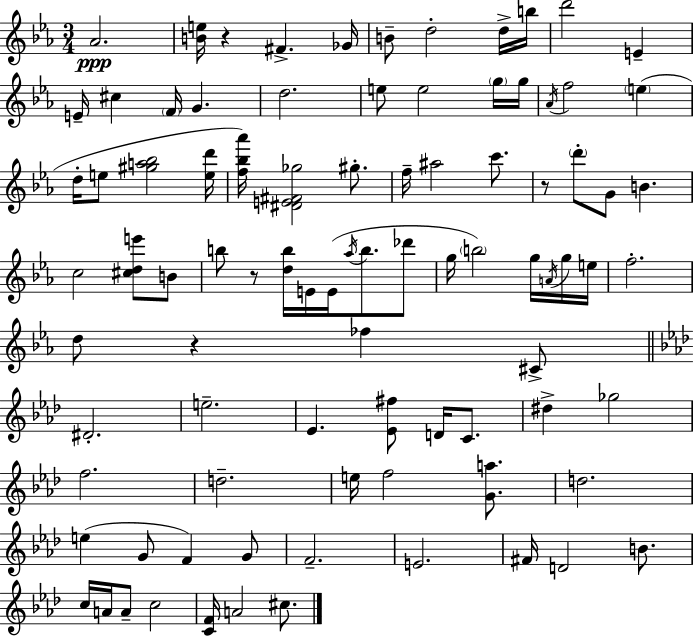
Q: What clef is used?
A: treble